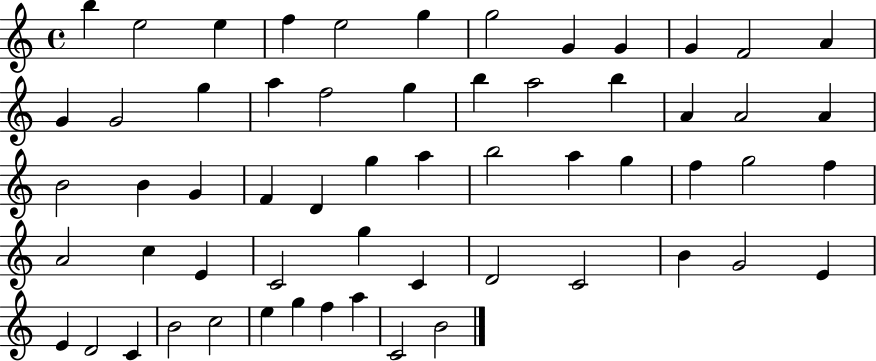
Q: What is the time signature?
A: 4/4